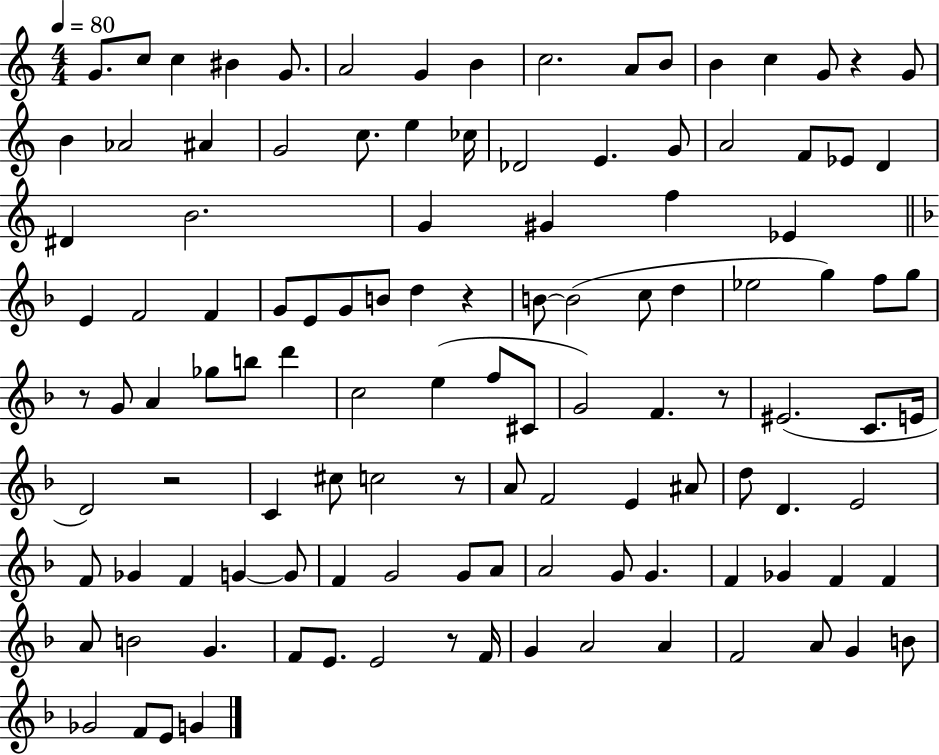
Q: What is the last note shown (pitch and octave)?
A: G4